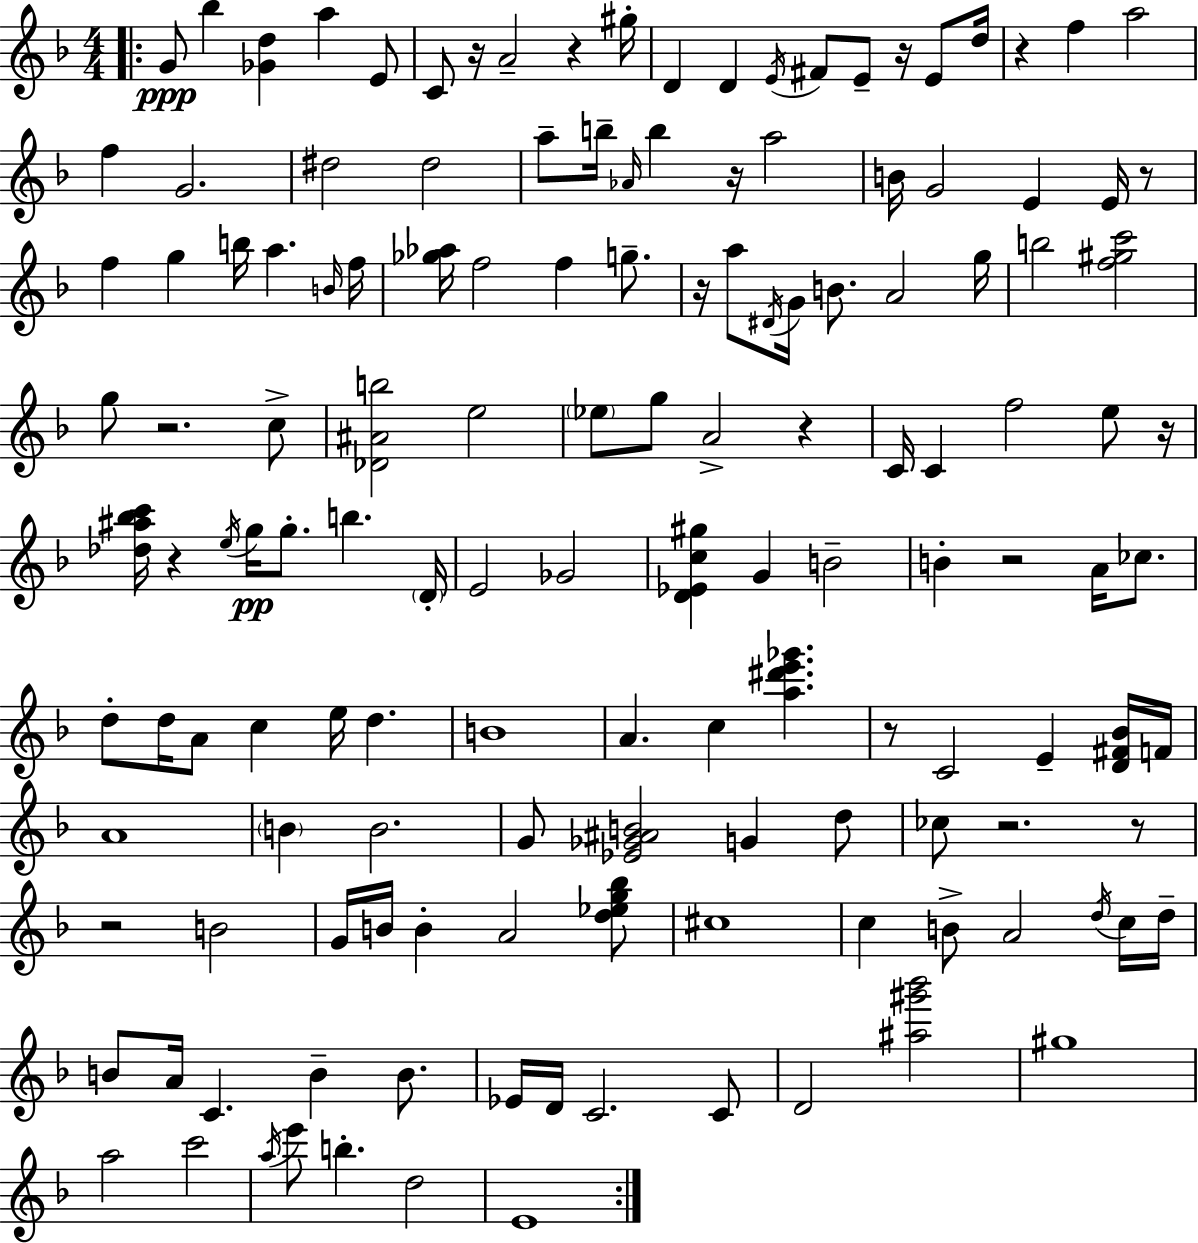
G4/e Bb5/q [Gb4,D5]/q A5/q E4/e C4/e R/s A4/h R/q G#5/s D4/q D4/q {E4/s} F#4/e E4/e R/s E4/e D5/s R/q F5/q A5/h F5/q G4/h. D#5/h D#5/h A5/e B5/s {Ab4/s} B5/q R/s A5/h B4/s G4/h E4/q E4/s R/e F5/q G5/q B5/s A5/q. {B4/s} F5/s [Gb5,Ab5]/s F5/h F5/q G5/e. R/s A5/e {D#4/s} G4/s B4/e. A4/h G5/s B5/h [F5,G#5,C6]/h G5/e R/h. C5/e [Db4,A#4,B5]/h E5/h Eb5/e G5/e A4/h R/q C4/s C4/q F5/h E5/e R/s [Db5,A#5,Bb5,C6]/s R/q {E5/s} G5/s G5/e. B5/q. D4/s E4/h Gb4/h [D4,Eb4,C5,G#5]/q G4/q B4/h B4/q R/h A4/s Cb5/e. D5/e D5/s A4/e C5/q E5/s D5/q. B4/w A4/q. C5/q [A5,D#6,E6,Gb6]/q. R/e C4/h E4/q [D4,F#4,Bb4]/s F4/s A4/w B4/q B4/h. G4/e [Eb4,Gb4,A#4,B4]/h G4/q D5/e Cb5/e R/h. R/e R/h B4/h G4/s B4/s B4/q A4/h [D5,Eb5,G5,Bb5]/e C#5/w C5/q B4/e A4/h {D5/s} C5/s D5/s B4/e A4/s C4/q. B4/q B4/e. Eb4/s D4/s C4/h. C4/e D4/h [A#5,G#6,Bb6]/h G#5/w A5/h C6/h {A5/s} E6/e B5/q. D5/h E4/w